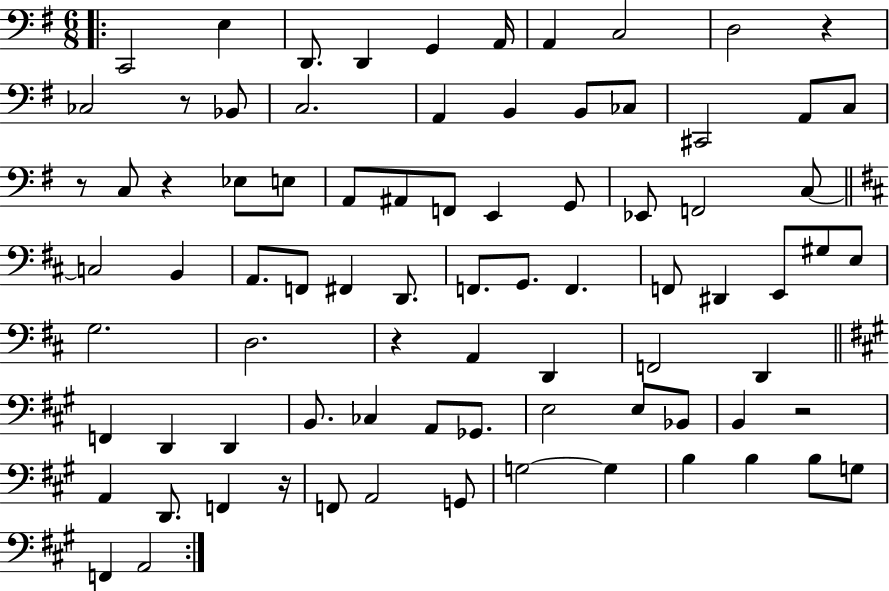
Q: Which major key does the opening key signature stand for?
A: G major